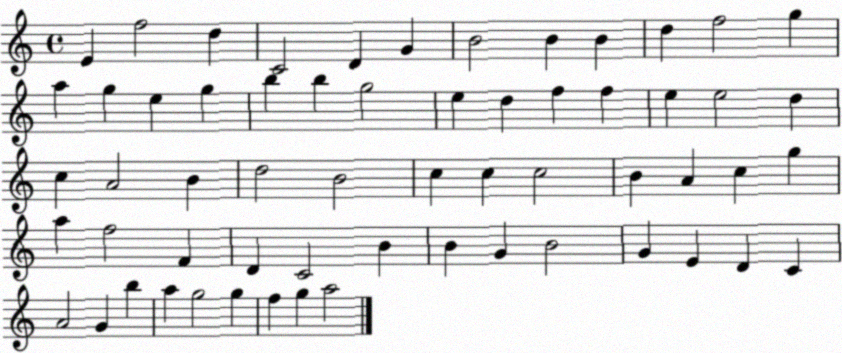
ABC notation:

X:1
T:
M:C
L:1/8
K:C
E2 f4 d2 | C4 D2 G2 | B4 B2 B2 | d2 f4 g2 |
a2 g2 e2 g2 | b2 b2 g4 | e2 d2 f2 f2 | e2 e4 d2 |
c2 A4 B2 | d4 B4 | c2 c2 c4 | B2 A2 c2 g2 |
a2 f4 F2 | D2 C4 B2 | B2 G2 B4 | G2 E2 D2 C2 |
A4 G2 b2 | a2 g4 g2 | f2 g2 a4 |]